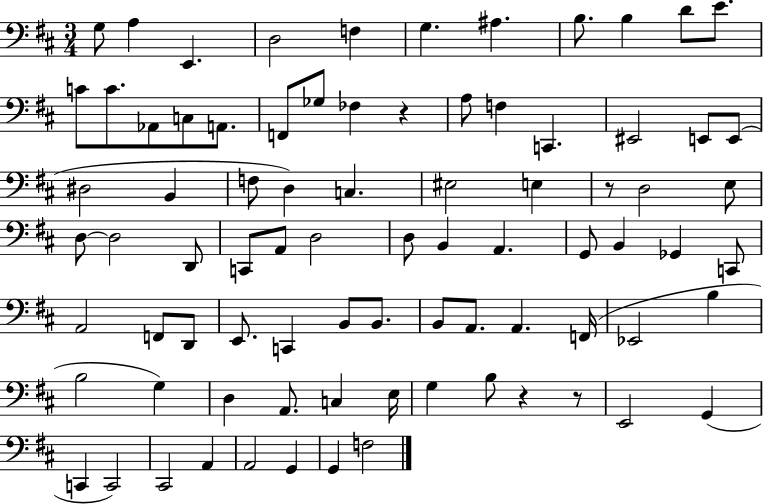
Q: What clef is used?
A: bass